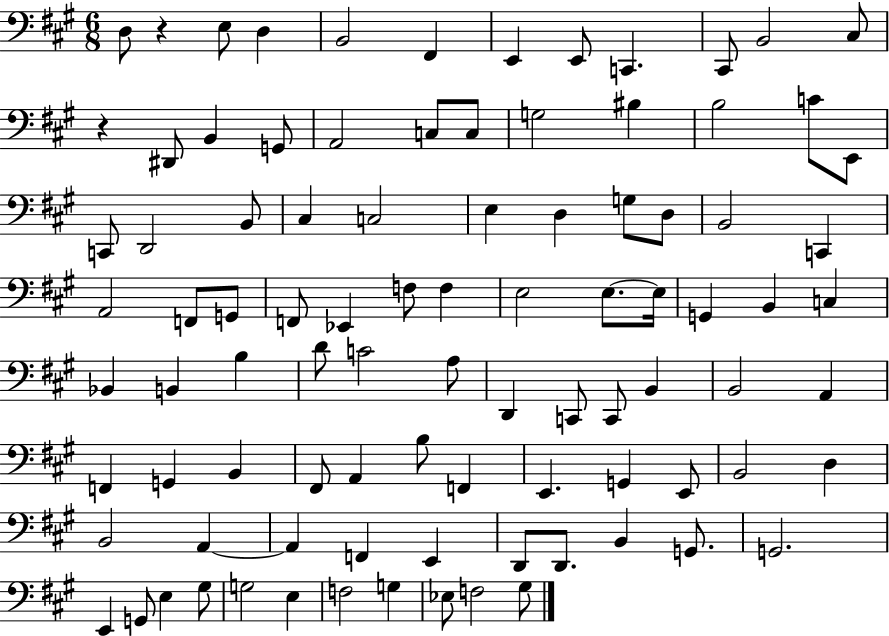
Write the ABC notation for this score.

X:1
T:
M:6/8
L:1/8
K:A clef=bass
D, z2 E, D,2 | B,,4 F,,2 | E,,2 E,, =C,,3 | C,, B,,4 C, |
z2 ^D,, B,,2 =G,, | A,,4 =C, =C, | =G,4 ^B,2 | B,4 =C E,, |
=C,, D,,4 B,, | C,2 =C,4 | E,2 D,2 =G, D, | B,,4 =C,,2 |
A,,4 =F,, =G,, | =F,, _E,,2 =F, =F,2 | E,4 E,3/2- E,/2 | =G,,2 B,,2 =C,2 |
_B,,2 =B,,2 =B,2 | D =C4 A, | D,,2 =C,, =C,, B,,2 | B,,4 A,,2 |
=F,,2 =G,,2 B,,2 | F,, A,,2 B, =F,,2 | E,,3 =G,,2 E,, | B,,4 D,2 |
B,,4 A,,2- | A,,2 =F,,2 E,,2 | D,, D,,3/2 B,,2 =G,,3/2 | =G,,6 |
E,,2 =G,, E,2 ^G, | =G,4 E,2 | =F,4 =G,2 | _E, =F,4 G, |]